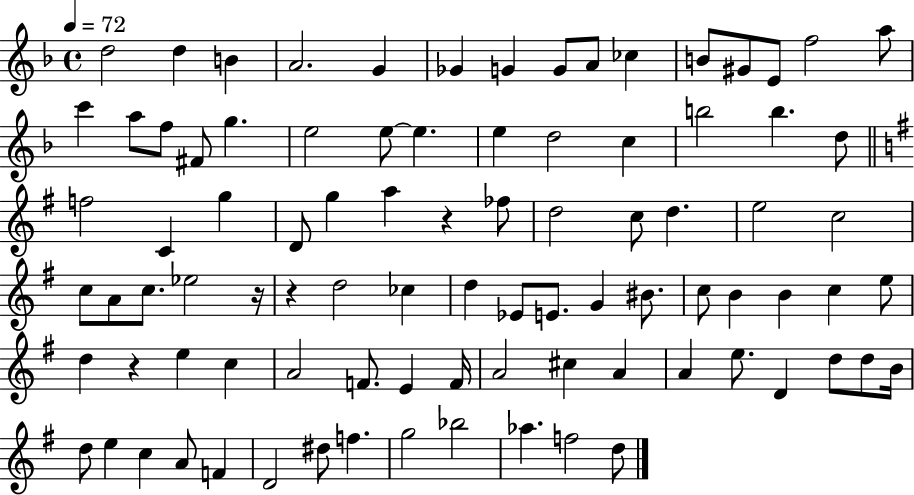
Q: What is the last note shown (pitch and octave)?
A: D5